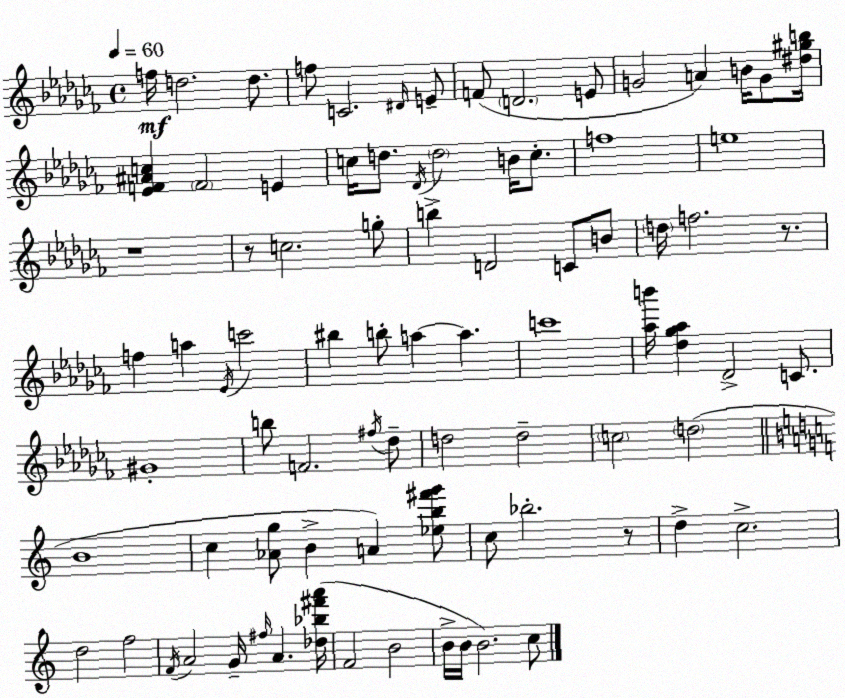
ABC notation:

X:1
T:
M:C
L:1/8
Q:1/4=60
K:Abm
!mf!=f/2 =d6 =d3/2 | =f =C6 {^D/2} !tenuto!=E | (=F =D6 =E | =G4 =A2) =B/2 =G [^d^g=b]/2 |
[E=F^A=c]2 =F4 =E2 | =c/2 =d3/2 {/_D/2} =d4 =B/2 .=c3/2 | =f8 | =e8 |
z8 | z =c6 .=g | !accent!=b2 =D4 =C =B | =d/2 =f6 z3/2 |
=f2 =a2 {/E/2} =c'4 | ^b2 .=b =a2- =a3 | =c'8 | [a=b']/2 [dga]2 !accent!D4 =C3/2 |
.^G8 | =b =F6 {/^f/2} !tenuto!d | =d4 !tenuto!=d4 | =c4 (=d4 ||
K:C
B8 | c2 [_Ag] !accent!B2 =A2) [_eb^f'g'] | c ._b6 z | !accent!d2 !accent!c6 |
d4 f4 | {/F/2} A4 !tenuto!G/2 {^f/2} A3 ([_d_b^f'a']/2 | F4 B4 | !accent!B/2 B/2 B6) c |]